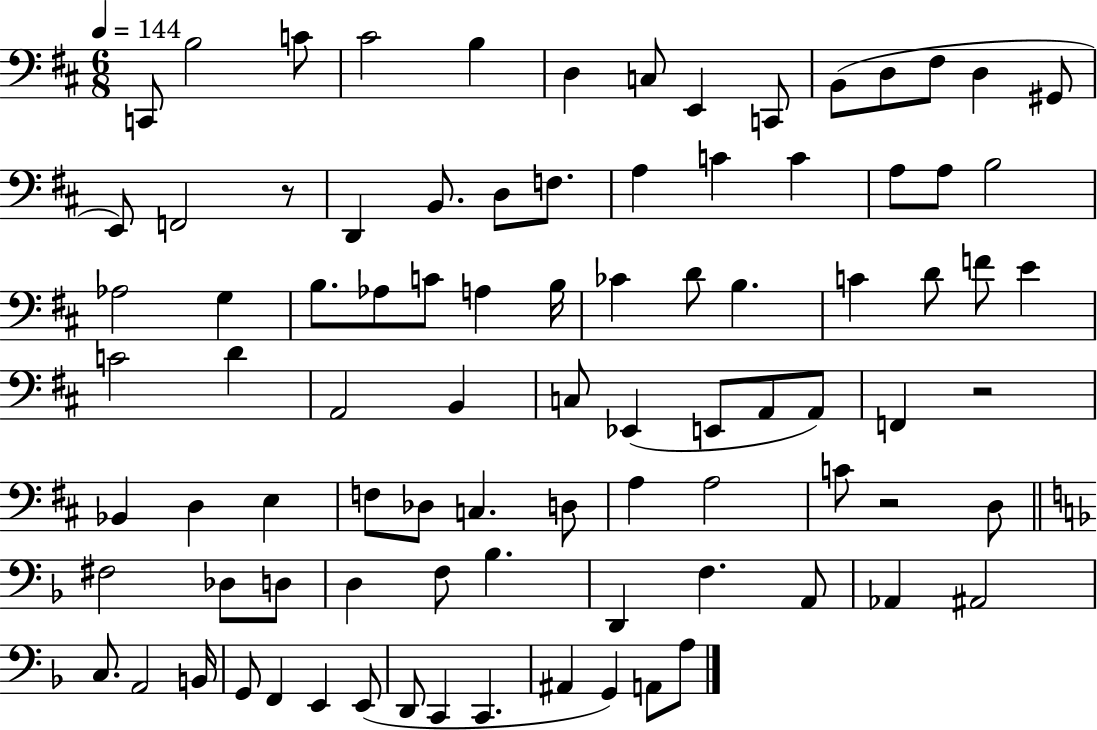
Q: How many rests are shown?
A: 3